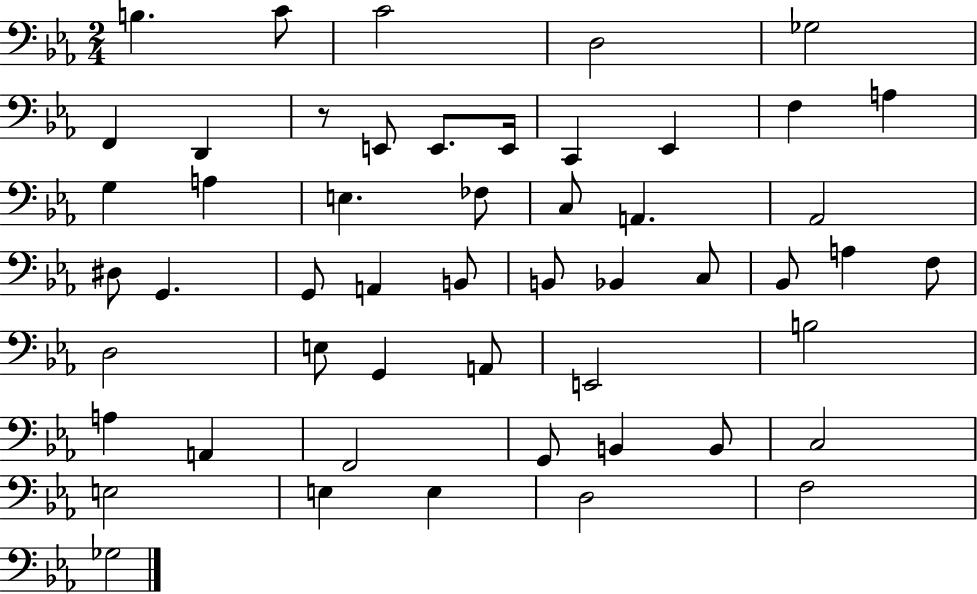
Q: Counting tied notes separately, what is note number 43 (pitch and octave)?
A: B2